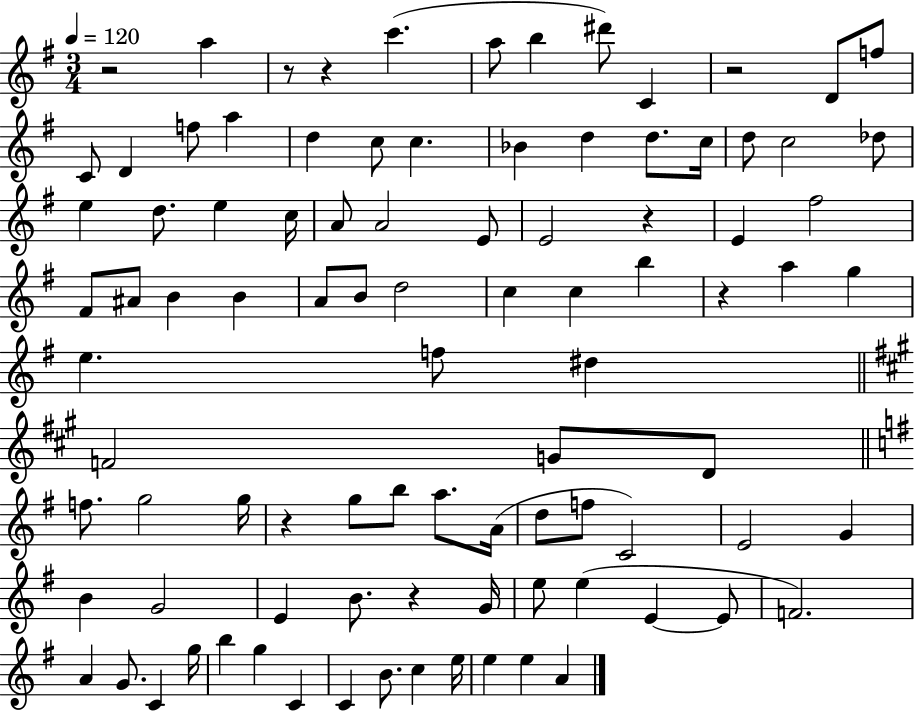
{
  \clef treble
  \numericTimeSignature
  \time 3/4
  \key g \major
  \tempo 4 = 120
  r2 a''4 | r8 r4 c'''4.( | a''8 b''4 dis'''8) c'4 | r2 d'8 f''8 | \break c'8 d'4 f''8 a''4 | d''4 c''8 c''4. | bes'4 d''4 d''8. c''16 | d''8 c''2 des''8 | \break e''4 d''8. e''4 c''16 | a'8 a'2 e'8 | e'2 r4 | e'4 fis''2 | \break fis'8 ais'8 b'4 b'4 | a'8 b'8 d''2 | c''4 c''4 b''4 | r4 a''4 g''4 | \break e''4. f''8 dis''4 | \bar "||" \break \key a \major f'2 g'8 d'8 | \bar "||" \break \key g \major f''8. g''2 g''16 | r4 g''8 b''8 a''8. a'16( | d''8 f''8 c'2) | e'2 g'4 | \break b'4 g'2 | e'4 b'8. r4 g'16 | e''8 e''4( e'4~ e'8 | f'2.) | \break a'4 g'8. c'4 g''16 | b''4 g''4 c'4 | c'4 b'8. c''4 e''16 | e''4 e''4 a'4 | \break \bar "|."
}